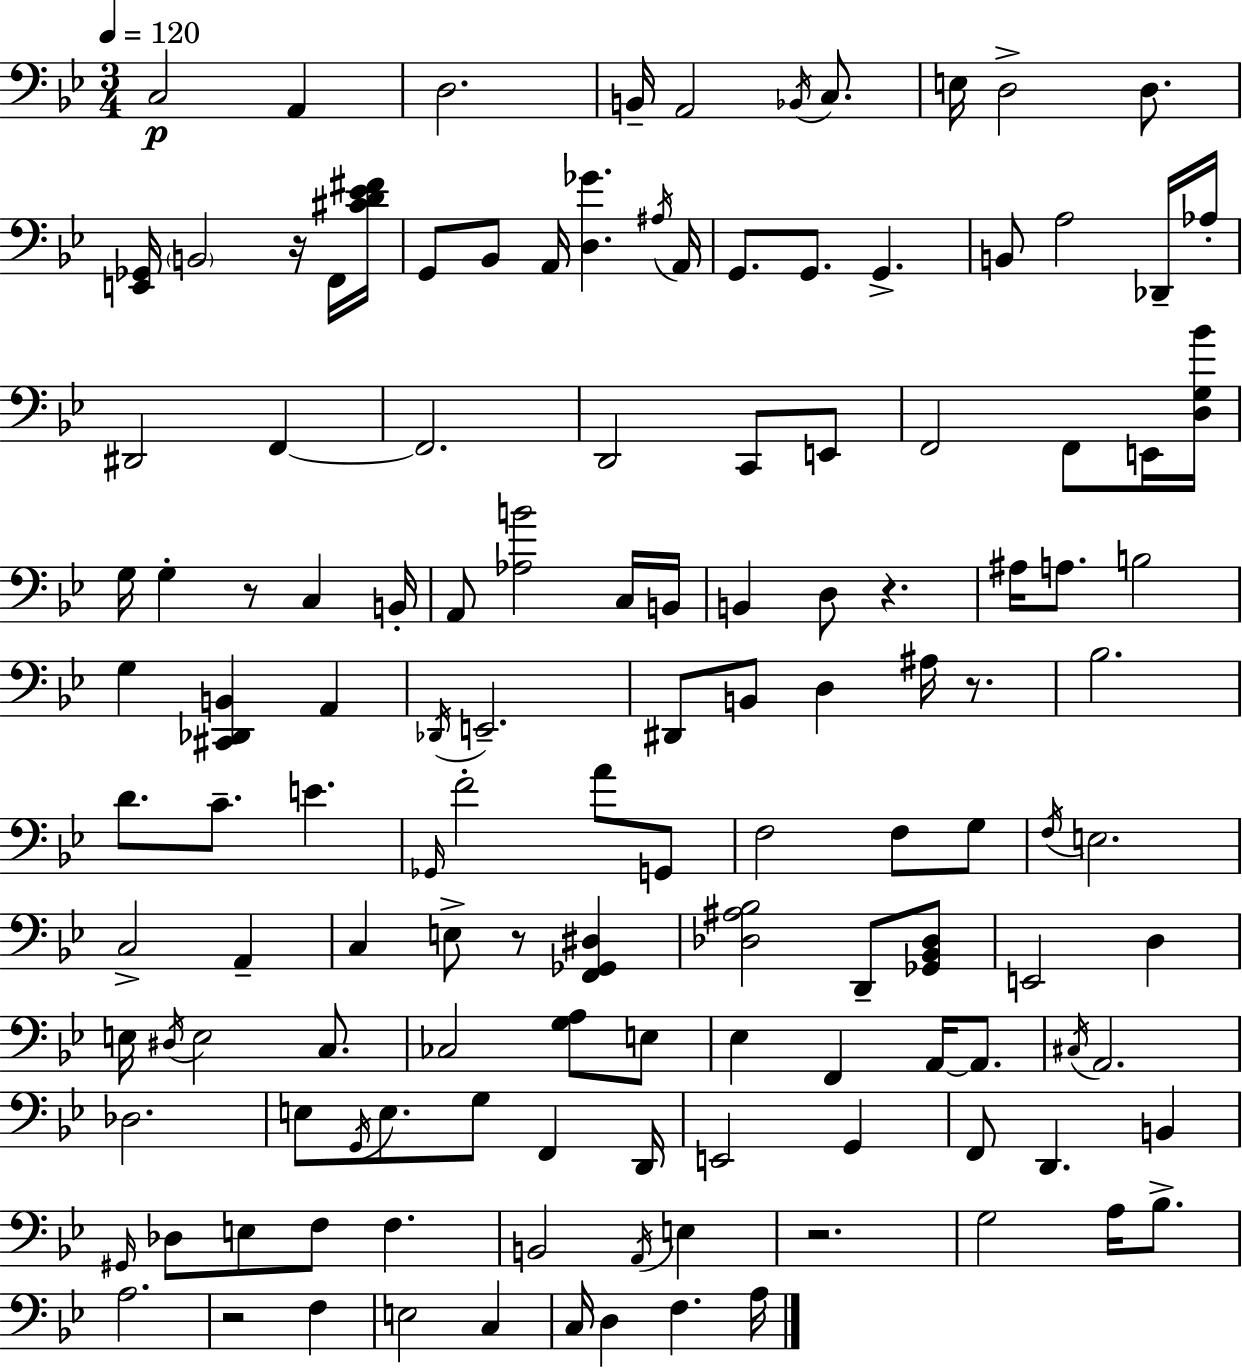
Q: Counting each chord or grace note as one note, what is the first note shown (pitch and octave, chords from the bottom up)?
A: C3